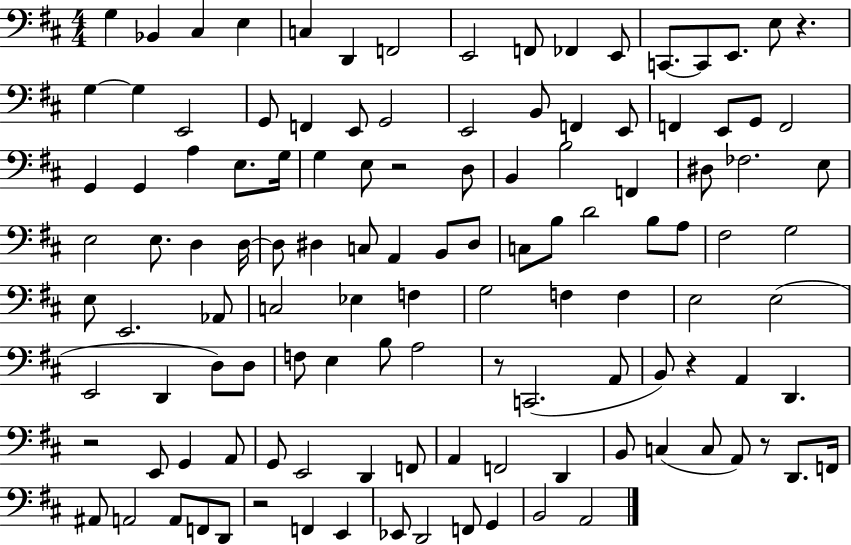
X:1
T:
M:4/4
L:1/8
K:D clef=bass
G,2 _B,,2 C,2 E,2 | =C,2 D,,2 =F,,4 | E,,4 =F,, _F,,2 E,, | =C,,3/2- =C,, E,,3/2 E, z3 |
G,2- G,2 E,,4 | G,, =F,,2 E,, G,,4 | E,,4 B,, =F,,2 E,, | =F,,2 E,, G,, =F,,4 |
G,,2 G,,2 A,2 E,3/2 G,/2 | G,2 E, z4 D, | B,,2 B,4 =F,,2 | ^D, _F,6 E, |
E,4 E,3/2 D,2 D,/2- | D, ^D,2 =C, A,,2 B,, ^D, | =C, B, D4 B, A, | F,4 G,4 |
E, E,,6 _A,, | =C,4 _E,2 =F,2 | G,4 =F,2 =F,2 | E,4 (E,4 |
E,,4 D,,2 D,) D, | =F, E,2 B, A,4 | z (=C,,6 A,, | B,,) z2 A,,2 D,,3 |
z4 E,, G,,2 A,, | G,, E,,4 D,,2 =F,, | A,,2 =F,,4 D,,2 | B,, (=C,2 =C, A,,) z D,,3/2 =F,,/2 |
^A,, =A,,4 =A,, =F,, D,, | z4 =F,,2 E,,2 | _E,, D,,4 =F,, G,,2 | B,,4 A,,4 |]